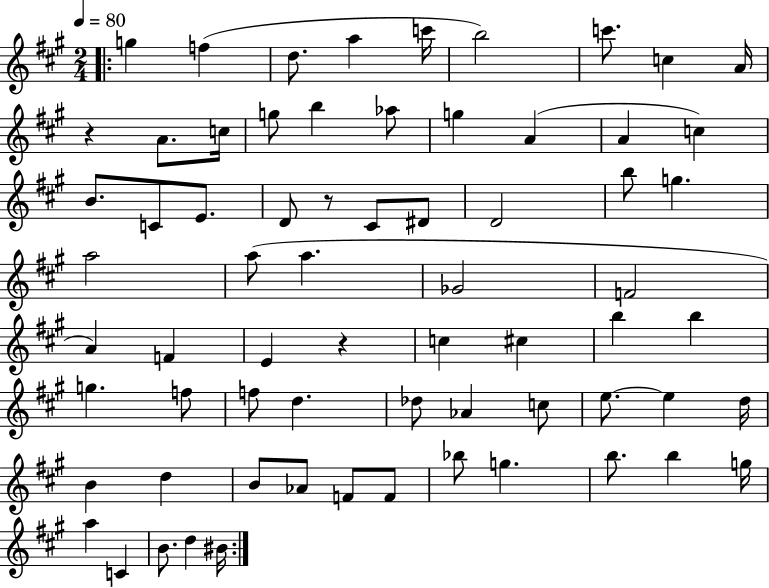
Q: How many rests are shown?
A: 3